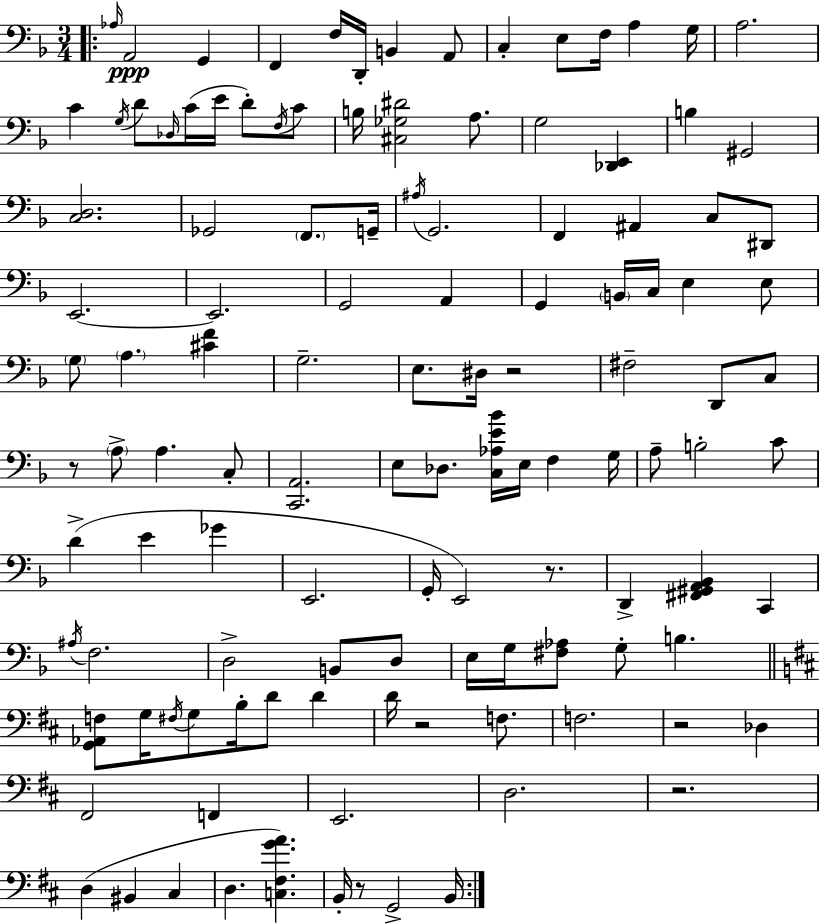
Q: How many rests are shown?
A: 7